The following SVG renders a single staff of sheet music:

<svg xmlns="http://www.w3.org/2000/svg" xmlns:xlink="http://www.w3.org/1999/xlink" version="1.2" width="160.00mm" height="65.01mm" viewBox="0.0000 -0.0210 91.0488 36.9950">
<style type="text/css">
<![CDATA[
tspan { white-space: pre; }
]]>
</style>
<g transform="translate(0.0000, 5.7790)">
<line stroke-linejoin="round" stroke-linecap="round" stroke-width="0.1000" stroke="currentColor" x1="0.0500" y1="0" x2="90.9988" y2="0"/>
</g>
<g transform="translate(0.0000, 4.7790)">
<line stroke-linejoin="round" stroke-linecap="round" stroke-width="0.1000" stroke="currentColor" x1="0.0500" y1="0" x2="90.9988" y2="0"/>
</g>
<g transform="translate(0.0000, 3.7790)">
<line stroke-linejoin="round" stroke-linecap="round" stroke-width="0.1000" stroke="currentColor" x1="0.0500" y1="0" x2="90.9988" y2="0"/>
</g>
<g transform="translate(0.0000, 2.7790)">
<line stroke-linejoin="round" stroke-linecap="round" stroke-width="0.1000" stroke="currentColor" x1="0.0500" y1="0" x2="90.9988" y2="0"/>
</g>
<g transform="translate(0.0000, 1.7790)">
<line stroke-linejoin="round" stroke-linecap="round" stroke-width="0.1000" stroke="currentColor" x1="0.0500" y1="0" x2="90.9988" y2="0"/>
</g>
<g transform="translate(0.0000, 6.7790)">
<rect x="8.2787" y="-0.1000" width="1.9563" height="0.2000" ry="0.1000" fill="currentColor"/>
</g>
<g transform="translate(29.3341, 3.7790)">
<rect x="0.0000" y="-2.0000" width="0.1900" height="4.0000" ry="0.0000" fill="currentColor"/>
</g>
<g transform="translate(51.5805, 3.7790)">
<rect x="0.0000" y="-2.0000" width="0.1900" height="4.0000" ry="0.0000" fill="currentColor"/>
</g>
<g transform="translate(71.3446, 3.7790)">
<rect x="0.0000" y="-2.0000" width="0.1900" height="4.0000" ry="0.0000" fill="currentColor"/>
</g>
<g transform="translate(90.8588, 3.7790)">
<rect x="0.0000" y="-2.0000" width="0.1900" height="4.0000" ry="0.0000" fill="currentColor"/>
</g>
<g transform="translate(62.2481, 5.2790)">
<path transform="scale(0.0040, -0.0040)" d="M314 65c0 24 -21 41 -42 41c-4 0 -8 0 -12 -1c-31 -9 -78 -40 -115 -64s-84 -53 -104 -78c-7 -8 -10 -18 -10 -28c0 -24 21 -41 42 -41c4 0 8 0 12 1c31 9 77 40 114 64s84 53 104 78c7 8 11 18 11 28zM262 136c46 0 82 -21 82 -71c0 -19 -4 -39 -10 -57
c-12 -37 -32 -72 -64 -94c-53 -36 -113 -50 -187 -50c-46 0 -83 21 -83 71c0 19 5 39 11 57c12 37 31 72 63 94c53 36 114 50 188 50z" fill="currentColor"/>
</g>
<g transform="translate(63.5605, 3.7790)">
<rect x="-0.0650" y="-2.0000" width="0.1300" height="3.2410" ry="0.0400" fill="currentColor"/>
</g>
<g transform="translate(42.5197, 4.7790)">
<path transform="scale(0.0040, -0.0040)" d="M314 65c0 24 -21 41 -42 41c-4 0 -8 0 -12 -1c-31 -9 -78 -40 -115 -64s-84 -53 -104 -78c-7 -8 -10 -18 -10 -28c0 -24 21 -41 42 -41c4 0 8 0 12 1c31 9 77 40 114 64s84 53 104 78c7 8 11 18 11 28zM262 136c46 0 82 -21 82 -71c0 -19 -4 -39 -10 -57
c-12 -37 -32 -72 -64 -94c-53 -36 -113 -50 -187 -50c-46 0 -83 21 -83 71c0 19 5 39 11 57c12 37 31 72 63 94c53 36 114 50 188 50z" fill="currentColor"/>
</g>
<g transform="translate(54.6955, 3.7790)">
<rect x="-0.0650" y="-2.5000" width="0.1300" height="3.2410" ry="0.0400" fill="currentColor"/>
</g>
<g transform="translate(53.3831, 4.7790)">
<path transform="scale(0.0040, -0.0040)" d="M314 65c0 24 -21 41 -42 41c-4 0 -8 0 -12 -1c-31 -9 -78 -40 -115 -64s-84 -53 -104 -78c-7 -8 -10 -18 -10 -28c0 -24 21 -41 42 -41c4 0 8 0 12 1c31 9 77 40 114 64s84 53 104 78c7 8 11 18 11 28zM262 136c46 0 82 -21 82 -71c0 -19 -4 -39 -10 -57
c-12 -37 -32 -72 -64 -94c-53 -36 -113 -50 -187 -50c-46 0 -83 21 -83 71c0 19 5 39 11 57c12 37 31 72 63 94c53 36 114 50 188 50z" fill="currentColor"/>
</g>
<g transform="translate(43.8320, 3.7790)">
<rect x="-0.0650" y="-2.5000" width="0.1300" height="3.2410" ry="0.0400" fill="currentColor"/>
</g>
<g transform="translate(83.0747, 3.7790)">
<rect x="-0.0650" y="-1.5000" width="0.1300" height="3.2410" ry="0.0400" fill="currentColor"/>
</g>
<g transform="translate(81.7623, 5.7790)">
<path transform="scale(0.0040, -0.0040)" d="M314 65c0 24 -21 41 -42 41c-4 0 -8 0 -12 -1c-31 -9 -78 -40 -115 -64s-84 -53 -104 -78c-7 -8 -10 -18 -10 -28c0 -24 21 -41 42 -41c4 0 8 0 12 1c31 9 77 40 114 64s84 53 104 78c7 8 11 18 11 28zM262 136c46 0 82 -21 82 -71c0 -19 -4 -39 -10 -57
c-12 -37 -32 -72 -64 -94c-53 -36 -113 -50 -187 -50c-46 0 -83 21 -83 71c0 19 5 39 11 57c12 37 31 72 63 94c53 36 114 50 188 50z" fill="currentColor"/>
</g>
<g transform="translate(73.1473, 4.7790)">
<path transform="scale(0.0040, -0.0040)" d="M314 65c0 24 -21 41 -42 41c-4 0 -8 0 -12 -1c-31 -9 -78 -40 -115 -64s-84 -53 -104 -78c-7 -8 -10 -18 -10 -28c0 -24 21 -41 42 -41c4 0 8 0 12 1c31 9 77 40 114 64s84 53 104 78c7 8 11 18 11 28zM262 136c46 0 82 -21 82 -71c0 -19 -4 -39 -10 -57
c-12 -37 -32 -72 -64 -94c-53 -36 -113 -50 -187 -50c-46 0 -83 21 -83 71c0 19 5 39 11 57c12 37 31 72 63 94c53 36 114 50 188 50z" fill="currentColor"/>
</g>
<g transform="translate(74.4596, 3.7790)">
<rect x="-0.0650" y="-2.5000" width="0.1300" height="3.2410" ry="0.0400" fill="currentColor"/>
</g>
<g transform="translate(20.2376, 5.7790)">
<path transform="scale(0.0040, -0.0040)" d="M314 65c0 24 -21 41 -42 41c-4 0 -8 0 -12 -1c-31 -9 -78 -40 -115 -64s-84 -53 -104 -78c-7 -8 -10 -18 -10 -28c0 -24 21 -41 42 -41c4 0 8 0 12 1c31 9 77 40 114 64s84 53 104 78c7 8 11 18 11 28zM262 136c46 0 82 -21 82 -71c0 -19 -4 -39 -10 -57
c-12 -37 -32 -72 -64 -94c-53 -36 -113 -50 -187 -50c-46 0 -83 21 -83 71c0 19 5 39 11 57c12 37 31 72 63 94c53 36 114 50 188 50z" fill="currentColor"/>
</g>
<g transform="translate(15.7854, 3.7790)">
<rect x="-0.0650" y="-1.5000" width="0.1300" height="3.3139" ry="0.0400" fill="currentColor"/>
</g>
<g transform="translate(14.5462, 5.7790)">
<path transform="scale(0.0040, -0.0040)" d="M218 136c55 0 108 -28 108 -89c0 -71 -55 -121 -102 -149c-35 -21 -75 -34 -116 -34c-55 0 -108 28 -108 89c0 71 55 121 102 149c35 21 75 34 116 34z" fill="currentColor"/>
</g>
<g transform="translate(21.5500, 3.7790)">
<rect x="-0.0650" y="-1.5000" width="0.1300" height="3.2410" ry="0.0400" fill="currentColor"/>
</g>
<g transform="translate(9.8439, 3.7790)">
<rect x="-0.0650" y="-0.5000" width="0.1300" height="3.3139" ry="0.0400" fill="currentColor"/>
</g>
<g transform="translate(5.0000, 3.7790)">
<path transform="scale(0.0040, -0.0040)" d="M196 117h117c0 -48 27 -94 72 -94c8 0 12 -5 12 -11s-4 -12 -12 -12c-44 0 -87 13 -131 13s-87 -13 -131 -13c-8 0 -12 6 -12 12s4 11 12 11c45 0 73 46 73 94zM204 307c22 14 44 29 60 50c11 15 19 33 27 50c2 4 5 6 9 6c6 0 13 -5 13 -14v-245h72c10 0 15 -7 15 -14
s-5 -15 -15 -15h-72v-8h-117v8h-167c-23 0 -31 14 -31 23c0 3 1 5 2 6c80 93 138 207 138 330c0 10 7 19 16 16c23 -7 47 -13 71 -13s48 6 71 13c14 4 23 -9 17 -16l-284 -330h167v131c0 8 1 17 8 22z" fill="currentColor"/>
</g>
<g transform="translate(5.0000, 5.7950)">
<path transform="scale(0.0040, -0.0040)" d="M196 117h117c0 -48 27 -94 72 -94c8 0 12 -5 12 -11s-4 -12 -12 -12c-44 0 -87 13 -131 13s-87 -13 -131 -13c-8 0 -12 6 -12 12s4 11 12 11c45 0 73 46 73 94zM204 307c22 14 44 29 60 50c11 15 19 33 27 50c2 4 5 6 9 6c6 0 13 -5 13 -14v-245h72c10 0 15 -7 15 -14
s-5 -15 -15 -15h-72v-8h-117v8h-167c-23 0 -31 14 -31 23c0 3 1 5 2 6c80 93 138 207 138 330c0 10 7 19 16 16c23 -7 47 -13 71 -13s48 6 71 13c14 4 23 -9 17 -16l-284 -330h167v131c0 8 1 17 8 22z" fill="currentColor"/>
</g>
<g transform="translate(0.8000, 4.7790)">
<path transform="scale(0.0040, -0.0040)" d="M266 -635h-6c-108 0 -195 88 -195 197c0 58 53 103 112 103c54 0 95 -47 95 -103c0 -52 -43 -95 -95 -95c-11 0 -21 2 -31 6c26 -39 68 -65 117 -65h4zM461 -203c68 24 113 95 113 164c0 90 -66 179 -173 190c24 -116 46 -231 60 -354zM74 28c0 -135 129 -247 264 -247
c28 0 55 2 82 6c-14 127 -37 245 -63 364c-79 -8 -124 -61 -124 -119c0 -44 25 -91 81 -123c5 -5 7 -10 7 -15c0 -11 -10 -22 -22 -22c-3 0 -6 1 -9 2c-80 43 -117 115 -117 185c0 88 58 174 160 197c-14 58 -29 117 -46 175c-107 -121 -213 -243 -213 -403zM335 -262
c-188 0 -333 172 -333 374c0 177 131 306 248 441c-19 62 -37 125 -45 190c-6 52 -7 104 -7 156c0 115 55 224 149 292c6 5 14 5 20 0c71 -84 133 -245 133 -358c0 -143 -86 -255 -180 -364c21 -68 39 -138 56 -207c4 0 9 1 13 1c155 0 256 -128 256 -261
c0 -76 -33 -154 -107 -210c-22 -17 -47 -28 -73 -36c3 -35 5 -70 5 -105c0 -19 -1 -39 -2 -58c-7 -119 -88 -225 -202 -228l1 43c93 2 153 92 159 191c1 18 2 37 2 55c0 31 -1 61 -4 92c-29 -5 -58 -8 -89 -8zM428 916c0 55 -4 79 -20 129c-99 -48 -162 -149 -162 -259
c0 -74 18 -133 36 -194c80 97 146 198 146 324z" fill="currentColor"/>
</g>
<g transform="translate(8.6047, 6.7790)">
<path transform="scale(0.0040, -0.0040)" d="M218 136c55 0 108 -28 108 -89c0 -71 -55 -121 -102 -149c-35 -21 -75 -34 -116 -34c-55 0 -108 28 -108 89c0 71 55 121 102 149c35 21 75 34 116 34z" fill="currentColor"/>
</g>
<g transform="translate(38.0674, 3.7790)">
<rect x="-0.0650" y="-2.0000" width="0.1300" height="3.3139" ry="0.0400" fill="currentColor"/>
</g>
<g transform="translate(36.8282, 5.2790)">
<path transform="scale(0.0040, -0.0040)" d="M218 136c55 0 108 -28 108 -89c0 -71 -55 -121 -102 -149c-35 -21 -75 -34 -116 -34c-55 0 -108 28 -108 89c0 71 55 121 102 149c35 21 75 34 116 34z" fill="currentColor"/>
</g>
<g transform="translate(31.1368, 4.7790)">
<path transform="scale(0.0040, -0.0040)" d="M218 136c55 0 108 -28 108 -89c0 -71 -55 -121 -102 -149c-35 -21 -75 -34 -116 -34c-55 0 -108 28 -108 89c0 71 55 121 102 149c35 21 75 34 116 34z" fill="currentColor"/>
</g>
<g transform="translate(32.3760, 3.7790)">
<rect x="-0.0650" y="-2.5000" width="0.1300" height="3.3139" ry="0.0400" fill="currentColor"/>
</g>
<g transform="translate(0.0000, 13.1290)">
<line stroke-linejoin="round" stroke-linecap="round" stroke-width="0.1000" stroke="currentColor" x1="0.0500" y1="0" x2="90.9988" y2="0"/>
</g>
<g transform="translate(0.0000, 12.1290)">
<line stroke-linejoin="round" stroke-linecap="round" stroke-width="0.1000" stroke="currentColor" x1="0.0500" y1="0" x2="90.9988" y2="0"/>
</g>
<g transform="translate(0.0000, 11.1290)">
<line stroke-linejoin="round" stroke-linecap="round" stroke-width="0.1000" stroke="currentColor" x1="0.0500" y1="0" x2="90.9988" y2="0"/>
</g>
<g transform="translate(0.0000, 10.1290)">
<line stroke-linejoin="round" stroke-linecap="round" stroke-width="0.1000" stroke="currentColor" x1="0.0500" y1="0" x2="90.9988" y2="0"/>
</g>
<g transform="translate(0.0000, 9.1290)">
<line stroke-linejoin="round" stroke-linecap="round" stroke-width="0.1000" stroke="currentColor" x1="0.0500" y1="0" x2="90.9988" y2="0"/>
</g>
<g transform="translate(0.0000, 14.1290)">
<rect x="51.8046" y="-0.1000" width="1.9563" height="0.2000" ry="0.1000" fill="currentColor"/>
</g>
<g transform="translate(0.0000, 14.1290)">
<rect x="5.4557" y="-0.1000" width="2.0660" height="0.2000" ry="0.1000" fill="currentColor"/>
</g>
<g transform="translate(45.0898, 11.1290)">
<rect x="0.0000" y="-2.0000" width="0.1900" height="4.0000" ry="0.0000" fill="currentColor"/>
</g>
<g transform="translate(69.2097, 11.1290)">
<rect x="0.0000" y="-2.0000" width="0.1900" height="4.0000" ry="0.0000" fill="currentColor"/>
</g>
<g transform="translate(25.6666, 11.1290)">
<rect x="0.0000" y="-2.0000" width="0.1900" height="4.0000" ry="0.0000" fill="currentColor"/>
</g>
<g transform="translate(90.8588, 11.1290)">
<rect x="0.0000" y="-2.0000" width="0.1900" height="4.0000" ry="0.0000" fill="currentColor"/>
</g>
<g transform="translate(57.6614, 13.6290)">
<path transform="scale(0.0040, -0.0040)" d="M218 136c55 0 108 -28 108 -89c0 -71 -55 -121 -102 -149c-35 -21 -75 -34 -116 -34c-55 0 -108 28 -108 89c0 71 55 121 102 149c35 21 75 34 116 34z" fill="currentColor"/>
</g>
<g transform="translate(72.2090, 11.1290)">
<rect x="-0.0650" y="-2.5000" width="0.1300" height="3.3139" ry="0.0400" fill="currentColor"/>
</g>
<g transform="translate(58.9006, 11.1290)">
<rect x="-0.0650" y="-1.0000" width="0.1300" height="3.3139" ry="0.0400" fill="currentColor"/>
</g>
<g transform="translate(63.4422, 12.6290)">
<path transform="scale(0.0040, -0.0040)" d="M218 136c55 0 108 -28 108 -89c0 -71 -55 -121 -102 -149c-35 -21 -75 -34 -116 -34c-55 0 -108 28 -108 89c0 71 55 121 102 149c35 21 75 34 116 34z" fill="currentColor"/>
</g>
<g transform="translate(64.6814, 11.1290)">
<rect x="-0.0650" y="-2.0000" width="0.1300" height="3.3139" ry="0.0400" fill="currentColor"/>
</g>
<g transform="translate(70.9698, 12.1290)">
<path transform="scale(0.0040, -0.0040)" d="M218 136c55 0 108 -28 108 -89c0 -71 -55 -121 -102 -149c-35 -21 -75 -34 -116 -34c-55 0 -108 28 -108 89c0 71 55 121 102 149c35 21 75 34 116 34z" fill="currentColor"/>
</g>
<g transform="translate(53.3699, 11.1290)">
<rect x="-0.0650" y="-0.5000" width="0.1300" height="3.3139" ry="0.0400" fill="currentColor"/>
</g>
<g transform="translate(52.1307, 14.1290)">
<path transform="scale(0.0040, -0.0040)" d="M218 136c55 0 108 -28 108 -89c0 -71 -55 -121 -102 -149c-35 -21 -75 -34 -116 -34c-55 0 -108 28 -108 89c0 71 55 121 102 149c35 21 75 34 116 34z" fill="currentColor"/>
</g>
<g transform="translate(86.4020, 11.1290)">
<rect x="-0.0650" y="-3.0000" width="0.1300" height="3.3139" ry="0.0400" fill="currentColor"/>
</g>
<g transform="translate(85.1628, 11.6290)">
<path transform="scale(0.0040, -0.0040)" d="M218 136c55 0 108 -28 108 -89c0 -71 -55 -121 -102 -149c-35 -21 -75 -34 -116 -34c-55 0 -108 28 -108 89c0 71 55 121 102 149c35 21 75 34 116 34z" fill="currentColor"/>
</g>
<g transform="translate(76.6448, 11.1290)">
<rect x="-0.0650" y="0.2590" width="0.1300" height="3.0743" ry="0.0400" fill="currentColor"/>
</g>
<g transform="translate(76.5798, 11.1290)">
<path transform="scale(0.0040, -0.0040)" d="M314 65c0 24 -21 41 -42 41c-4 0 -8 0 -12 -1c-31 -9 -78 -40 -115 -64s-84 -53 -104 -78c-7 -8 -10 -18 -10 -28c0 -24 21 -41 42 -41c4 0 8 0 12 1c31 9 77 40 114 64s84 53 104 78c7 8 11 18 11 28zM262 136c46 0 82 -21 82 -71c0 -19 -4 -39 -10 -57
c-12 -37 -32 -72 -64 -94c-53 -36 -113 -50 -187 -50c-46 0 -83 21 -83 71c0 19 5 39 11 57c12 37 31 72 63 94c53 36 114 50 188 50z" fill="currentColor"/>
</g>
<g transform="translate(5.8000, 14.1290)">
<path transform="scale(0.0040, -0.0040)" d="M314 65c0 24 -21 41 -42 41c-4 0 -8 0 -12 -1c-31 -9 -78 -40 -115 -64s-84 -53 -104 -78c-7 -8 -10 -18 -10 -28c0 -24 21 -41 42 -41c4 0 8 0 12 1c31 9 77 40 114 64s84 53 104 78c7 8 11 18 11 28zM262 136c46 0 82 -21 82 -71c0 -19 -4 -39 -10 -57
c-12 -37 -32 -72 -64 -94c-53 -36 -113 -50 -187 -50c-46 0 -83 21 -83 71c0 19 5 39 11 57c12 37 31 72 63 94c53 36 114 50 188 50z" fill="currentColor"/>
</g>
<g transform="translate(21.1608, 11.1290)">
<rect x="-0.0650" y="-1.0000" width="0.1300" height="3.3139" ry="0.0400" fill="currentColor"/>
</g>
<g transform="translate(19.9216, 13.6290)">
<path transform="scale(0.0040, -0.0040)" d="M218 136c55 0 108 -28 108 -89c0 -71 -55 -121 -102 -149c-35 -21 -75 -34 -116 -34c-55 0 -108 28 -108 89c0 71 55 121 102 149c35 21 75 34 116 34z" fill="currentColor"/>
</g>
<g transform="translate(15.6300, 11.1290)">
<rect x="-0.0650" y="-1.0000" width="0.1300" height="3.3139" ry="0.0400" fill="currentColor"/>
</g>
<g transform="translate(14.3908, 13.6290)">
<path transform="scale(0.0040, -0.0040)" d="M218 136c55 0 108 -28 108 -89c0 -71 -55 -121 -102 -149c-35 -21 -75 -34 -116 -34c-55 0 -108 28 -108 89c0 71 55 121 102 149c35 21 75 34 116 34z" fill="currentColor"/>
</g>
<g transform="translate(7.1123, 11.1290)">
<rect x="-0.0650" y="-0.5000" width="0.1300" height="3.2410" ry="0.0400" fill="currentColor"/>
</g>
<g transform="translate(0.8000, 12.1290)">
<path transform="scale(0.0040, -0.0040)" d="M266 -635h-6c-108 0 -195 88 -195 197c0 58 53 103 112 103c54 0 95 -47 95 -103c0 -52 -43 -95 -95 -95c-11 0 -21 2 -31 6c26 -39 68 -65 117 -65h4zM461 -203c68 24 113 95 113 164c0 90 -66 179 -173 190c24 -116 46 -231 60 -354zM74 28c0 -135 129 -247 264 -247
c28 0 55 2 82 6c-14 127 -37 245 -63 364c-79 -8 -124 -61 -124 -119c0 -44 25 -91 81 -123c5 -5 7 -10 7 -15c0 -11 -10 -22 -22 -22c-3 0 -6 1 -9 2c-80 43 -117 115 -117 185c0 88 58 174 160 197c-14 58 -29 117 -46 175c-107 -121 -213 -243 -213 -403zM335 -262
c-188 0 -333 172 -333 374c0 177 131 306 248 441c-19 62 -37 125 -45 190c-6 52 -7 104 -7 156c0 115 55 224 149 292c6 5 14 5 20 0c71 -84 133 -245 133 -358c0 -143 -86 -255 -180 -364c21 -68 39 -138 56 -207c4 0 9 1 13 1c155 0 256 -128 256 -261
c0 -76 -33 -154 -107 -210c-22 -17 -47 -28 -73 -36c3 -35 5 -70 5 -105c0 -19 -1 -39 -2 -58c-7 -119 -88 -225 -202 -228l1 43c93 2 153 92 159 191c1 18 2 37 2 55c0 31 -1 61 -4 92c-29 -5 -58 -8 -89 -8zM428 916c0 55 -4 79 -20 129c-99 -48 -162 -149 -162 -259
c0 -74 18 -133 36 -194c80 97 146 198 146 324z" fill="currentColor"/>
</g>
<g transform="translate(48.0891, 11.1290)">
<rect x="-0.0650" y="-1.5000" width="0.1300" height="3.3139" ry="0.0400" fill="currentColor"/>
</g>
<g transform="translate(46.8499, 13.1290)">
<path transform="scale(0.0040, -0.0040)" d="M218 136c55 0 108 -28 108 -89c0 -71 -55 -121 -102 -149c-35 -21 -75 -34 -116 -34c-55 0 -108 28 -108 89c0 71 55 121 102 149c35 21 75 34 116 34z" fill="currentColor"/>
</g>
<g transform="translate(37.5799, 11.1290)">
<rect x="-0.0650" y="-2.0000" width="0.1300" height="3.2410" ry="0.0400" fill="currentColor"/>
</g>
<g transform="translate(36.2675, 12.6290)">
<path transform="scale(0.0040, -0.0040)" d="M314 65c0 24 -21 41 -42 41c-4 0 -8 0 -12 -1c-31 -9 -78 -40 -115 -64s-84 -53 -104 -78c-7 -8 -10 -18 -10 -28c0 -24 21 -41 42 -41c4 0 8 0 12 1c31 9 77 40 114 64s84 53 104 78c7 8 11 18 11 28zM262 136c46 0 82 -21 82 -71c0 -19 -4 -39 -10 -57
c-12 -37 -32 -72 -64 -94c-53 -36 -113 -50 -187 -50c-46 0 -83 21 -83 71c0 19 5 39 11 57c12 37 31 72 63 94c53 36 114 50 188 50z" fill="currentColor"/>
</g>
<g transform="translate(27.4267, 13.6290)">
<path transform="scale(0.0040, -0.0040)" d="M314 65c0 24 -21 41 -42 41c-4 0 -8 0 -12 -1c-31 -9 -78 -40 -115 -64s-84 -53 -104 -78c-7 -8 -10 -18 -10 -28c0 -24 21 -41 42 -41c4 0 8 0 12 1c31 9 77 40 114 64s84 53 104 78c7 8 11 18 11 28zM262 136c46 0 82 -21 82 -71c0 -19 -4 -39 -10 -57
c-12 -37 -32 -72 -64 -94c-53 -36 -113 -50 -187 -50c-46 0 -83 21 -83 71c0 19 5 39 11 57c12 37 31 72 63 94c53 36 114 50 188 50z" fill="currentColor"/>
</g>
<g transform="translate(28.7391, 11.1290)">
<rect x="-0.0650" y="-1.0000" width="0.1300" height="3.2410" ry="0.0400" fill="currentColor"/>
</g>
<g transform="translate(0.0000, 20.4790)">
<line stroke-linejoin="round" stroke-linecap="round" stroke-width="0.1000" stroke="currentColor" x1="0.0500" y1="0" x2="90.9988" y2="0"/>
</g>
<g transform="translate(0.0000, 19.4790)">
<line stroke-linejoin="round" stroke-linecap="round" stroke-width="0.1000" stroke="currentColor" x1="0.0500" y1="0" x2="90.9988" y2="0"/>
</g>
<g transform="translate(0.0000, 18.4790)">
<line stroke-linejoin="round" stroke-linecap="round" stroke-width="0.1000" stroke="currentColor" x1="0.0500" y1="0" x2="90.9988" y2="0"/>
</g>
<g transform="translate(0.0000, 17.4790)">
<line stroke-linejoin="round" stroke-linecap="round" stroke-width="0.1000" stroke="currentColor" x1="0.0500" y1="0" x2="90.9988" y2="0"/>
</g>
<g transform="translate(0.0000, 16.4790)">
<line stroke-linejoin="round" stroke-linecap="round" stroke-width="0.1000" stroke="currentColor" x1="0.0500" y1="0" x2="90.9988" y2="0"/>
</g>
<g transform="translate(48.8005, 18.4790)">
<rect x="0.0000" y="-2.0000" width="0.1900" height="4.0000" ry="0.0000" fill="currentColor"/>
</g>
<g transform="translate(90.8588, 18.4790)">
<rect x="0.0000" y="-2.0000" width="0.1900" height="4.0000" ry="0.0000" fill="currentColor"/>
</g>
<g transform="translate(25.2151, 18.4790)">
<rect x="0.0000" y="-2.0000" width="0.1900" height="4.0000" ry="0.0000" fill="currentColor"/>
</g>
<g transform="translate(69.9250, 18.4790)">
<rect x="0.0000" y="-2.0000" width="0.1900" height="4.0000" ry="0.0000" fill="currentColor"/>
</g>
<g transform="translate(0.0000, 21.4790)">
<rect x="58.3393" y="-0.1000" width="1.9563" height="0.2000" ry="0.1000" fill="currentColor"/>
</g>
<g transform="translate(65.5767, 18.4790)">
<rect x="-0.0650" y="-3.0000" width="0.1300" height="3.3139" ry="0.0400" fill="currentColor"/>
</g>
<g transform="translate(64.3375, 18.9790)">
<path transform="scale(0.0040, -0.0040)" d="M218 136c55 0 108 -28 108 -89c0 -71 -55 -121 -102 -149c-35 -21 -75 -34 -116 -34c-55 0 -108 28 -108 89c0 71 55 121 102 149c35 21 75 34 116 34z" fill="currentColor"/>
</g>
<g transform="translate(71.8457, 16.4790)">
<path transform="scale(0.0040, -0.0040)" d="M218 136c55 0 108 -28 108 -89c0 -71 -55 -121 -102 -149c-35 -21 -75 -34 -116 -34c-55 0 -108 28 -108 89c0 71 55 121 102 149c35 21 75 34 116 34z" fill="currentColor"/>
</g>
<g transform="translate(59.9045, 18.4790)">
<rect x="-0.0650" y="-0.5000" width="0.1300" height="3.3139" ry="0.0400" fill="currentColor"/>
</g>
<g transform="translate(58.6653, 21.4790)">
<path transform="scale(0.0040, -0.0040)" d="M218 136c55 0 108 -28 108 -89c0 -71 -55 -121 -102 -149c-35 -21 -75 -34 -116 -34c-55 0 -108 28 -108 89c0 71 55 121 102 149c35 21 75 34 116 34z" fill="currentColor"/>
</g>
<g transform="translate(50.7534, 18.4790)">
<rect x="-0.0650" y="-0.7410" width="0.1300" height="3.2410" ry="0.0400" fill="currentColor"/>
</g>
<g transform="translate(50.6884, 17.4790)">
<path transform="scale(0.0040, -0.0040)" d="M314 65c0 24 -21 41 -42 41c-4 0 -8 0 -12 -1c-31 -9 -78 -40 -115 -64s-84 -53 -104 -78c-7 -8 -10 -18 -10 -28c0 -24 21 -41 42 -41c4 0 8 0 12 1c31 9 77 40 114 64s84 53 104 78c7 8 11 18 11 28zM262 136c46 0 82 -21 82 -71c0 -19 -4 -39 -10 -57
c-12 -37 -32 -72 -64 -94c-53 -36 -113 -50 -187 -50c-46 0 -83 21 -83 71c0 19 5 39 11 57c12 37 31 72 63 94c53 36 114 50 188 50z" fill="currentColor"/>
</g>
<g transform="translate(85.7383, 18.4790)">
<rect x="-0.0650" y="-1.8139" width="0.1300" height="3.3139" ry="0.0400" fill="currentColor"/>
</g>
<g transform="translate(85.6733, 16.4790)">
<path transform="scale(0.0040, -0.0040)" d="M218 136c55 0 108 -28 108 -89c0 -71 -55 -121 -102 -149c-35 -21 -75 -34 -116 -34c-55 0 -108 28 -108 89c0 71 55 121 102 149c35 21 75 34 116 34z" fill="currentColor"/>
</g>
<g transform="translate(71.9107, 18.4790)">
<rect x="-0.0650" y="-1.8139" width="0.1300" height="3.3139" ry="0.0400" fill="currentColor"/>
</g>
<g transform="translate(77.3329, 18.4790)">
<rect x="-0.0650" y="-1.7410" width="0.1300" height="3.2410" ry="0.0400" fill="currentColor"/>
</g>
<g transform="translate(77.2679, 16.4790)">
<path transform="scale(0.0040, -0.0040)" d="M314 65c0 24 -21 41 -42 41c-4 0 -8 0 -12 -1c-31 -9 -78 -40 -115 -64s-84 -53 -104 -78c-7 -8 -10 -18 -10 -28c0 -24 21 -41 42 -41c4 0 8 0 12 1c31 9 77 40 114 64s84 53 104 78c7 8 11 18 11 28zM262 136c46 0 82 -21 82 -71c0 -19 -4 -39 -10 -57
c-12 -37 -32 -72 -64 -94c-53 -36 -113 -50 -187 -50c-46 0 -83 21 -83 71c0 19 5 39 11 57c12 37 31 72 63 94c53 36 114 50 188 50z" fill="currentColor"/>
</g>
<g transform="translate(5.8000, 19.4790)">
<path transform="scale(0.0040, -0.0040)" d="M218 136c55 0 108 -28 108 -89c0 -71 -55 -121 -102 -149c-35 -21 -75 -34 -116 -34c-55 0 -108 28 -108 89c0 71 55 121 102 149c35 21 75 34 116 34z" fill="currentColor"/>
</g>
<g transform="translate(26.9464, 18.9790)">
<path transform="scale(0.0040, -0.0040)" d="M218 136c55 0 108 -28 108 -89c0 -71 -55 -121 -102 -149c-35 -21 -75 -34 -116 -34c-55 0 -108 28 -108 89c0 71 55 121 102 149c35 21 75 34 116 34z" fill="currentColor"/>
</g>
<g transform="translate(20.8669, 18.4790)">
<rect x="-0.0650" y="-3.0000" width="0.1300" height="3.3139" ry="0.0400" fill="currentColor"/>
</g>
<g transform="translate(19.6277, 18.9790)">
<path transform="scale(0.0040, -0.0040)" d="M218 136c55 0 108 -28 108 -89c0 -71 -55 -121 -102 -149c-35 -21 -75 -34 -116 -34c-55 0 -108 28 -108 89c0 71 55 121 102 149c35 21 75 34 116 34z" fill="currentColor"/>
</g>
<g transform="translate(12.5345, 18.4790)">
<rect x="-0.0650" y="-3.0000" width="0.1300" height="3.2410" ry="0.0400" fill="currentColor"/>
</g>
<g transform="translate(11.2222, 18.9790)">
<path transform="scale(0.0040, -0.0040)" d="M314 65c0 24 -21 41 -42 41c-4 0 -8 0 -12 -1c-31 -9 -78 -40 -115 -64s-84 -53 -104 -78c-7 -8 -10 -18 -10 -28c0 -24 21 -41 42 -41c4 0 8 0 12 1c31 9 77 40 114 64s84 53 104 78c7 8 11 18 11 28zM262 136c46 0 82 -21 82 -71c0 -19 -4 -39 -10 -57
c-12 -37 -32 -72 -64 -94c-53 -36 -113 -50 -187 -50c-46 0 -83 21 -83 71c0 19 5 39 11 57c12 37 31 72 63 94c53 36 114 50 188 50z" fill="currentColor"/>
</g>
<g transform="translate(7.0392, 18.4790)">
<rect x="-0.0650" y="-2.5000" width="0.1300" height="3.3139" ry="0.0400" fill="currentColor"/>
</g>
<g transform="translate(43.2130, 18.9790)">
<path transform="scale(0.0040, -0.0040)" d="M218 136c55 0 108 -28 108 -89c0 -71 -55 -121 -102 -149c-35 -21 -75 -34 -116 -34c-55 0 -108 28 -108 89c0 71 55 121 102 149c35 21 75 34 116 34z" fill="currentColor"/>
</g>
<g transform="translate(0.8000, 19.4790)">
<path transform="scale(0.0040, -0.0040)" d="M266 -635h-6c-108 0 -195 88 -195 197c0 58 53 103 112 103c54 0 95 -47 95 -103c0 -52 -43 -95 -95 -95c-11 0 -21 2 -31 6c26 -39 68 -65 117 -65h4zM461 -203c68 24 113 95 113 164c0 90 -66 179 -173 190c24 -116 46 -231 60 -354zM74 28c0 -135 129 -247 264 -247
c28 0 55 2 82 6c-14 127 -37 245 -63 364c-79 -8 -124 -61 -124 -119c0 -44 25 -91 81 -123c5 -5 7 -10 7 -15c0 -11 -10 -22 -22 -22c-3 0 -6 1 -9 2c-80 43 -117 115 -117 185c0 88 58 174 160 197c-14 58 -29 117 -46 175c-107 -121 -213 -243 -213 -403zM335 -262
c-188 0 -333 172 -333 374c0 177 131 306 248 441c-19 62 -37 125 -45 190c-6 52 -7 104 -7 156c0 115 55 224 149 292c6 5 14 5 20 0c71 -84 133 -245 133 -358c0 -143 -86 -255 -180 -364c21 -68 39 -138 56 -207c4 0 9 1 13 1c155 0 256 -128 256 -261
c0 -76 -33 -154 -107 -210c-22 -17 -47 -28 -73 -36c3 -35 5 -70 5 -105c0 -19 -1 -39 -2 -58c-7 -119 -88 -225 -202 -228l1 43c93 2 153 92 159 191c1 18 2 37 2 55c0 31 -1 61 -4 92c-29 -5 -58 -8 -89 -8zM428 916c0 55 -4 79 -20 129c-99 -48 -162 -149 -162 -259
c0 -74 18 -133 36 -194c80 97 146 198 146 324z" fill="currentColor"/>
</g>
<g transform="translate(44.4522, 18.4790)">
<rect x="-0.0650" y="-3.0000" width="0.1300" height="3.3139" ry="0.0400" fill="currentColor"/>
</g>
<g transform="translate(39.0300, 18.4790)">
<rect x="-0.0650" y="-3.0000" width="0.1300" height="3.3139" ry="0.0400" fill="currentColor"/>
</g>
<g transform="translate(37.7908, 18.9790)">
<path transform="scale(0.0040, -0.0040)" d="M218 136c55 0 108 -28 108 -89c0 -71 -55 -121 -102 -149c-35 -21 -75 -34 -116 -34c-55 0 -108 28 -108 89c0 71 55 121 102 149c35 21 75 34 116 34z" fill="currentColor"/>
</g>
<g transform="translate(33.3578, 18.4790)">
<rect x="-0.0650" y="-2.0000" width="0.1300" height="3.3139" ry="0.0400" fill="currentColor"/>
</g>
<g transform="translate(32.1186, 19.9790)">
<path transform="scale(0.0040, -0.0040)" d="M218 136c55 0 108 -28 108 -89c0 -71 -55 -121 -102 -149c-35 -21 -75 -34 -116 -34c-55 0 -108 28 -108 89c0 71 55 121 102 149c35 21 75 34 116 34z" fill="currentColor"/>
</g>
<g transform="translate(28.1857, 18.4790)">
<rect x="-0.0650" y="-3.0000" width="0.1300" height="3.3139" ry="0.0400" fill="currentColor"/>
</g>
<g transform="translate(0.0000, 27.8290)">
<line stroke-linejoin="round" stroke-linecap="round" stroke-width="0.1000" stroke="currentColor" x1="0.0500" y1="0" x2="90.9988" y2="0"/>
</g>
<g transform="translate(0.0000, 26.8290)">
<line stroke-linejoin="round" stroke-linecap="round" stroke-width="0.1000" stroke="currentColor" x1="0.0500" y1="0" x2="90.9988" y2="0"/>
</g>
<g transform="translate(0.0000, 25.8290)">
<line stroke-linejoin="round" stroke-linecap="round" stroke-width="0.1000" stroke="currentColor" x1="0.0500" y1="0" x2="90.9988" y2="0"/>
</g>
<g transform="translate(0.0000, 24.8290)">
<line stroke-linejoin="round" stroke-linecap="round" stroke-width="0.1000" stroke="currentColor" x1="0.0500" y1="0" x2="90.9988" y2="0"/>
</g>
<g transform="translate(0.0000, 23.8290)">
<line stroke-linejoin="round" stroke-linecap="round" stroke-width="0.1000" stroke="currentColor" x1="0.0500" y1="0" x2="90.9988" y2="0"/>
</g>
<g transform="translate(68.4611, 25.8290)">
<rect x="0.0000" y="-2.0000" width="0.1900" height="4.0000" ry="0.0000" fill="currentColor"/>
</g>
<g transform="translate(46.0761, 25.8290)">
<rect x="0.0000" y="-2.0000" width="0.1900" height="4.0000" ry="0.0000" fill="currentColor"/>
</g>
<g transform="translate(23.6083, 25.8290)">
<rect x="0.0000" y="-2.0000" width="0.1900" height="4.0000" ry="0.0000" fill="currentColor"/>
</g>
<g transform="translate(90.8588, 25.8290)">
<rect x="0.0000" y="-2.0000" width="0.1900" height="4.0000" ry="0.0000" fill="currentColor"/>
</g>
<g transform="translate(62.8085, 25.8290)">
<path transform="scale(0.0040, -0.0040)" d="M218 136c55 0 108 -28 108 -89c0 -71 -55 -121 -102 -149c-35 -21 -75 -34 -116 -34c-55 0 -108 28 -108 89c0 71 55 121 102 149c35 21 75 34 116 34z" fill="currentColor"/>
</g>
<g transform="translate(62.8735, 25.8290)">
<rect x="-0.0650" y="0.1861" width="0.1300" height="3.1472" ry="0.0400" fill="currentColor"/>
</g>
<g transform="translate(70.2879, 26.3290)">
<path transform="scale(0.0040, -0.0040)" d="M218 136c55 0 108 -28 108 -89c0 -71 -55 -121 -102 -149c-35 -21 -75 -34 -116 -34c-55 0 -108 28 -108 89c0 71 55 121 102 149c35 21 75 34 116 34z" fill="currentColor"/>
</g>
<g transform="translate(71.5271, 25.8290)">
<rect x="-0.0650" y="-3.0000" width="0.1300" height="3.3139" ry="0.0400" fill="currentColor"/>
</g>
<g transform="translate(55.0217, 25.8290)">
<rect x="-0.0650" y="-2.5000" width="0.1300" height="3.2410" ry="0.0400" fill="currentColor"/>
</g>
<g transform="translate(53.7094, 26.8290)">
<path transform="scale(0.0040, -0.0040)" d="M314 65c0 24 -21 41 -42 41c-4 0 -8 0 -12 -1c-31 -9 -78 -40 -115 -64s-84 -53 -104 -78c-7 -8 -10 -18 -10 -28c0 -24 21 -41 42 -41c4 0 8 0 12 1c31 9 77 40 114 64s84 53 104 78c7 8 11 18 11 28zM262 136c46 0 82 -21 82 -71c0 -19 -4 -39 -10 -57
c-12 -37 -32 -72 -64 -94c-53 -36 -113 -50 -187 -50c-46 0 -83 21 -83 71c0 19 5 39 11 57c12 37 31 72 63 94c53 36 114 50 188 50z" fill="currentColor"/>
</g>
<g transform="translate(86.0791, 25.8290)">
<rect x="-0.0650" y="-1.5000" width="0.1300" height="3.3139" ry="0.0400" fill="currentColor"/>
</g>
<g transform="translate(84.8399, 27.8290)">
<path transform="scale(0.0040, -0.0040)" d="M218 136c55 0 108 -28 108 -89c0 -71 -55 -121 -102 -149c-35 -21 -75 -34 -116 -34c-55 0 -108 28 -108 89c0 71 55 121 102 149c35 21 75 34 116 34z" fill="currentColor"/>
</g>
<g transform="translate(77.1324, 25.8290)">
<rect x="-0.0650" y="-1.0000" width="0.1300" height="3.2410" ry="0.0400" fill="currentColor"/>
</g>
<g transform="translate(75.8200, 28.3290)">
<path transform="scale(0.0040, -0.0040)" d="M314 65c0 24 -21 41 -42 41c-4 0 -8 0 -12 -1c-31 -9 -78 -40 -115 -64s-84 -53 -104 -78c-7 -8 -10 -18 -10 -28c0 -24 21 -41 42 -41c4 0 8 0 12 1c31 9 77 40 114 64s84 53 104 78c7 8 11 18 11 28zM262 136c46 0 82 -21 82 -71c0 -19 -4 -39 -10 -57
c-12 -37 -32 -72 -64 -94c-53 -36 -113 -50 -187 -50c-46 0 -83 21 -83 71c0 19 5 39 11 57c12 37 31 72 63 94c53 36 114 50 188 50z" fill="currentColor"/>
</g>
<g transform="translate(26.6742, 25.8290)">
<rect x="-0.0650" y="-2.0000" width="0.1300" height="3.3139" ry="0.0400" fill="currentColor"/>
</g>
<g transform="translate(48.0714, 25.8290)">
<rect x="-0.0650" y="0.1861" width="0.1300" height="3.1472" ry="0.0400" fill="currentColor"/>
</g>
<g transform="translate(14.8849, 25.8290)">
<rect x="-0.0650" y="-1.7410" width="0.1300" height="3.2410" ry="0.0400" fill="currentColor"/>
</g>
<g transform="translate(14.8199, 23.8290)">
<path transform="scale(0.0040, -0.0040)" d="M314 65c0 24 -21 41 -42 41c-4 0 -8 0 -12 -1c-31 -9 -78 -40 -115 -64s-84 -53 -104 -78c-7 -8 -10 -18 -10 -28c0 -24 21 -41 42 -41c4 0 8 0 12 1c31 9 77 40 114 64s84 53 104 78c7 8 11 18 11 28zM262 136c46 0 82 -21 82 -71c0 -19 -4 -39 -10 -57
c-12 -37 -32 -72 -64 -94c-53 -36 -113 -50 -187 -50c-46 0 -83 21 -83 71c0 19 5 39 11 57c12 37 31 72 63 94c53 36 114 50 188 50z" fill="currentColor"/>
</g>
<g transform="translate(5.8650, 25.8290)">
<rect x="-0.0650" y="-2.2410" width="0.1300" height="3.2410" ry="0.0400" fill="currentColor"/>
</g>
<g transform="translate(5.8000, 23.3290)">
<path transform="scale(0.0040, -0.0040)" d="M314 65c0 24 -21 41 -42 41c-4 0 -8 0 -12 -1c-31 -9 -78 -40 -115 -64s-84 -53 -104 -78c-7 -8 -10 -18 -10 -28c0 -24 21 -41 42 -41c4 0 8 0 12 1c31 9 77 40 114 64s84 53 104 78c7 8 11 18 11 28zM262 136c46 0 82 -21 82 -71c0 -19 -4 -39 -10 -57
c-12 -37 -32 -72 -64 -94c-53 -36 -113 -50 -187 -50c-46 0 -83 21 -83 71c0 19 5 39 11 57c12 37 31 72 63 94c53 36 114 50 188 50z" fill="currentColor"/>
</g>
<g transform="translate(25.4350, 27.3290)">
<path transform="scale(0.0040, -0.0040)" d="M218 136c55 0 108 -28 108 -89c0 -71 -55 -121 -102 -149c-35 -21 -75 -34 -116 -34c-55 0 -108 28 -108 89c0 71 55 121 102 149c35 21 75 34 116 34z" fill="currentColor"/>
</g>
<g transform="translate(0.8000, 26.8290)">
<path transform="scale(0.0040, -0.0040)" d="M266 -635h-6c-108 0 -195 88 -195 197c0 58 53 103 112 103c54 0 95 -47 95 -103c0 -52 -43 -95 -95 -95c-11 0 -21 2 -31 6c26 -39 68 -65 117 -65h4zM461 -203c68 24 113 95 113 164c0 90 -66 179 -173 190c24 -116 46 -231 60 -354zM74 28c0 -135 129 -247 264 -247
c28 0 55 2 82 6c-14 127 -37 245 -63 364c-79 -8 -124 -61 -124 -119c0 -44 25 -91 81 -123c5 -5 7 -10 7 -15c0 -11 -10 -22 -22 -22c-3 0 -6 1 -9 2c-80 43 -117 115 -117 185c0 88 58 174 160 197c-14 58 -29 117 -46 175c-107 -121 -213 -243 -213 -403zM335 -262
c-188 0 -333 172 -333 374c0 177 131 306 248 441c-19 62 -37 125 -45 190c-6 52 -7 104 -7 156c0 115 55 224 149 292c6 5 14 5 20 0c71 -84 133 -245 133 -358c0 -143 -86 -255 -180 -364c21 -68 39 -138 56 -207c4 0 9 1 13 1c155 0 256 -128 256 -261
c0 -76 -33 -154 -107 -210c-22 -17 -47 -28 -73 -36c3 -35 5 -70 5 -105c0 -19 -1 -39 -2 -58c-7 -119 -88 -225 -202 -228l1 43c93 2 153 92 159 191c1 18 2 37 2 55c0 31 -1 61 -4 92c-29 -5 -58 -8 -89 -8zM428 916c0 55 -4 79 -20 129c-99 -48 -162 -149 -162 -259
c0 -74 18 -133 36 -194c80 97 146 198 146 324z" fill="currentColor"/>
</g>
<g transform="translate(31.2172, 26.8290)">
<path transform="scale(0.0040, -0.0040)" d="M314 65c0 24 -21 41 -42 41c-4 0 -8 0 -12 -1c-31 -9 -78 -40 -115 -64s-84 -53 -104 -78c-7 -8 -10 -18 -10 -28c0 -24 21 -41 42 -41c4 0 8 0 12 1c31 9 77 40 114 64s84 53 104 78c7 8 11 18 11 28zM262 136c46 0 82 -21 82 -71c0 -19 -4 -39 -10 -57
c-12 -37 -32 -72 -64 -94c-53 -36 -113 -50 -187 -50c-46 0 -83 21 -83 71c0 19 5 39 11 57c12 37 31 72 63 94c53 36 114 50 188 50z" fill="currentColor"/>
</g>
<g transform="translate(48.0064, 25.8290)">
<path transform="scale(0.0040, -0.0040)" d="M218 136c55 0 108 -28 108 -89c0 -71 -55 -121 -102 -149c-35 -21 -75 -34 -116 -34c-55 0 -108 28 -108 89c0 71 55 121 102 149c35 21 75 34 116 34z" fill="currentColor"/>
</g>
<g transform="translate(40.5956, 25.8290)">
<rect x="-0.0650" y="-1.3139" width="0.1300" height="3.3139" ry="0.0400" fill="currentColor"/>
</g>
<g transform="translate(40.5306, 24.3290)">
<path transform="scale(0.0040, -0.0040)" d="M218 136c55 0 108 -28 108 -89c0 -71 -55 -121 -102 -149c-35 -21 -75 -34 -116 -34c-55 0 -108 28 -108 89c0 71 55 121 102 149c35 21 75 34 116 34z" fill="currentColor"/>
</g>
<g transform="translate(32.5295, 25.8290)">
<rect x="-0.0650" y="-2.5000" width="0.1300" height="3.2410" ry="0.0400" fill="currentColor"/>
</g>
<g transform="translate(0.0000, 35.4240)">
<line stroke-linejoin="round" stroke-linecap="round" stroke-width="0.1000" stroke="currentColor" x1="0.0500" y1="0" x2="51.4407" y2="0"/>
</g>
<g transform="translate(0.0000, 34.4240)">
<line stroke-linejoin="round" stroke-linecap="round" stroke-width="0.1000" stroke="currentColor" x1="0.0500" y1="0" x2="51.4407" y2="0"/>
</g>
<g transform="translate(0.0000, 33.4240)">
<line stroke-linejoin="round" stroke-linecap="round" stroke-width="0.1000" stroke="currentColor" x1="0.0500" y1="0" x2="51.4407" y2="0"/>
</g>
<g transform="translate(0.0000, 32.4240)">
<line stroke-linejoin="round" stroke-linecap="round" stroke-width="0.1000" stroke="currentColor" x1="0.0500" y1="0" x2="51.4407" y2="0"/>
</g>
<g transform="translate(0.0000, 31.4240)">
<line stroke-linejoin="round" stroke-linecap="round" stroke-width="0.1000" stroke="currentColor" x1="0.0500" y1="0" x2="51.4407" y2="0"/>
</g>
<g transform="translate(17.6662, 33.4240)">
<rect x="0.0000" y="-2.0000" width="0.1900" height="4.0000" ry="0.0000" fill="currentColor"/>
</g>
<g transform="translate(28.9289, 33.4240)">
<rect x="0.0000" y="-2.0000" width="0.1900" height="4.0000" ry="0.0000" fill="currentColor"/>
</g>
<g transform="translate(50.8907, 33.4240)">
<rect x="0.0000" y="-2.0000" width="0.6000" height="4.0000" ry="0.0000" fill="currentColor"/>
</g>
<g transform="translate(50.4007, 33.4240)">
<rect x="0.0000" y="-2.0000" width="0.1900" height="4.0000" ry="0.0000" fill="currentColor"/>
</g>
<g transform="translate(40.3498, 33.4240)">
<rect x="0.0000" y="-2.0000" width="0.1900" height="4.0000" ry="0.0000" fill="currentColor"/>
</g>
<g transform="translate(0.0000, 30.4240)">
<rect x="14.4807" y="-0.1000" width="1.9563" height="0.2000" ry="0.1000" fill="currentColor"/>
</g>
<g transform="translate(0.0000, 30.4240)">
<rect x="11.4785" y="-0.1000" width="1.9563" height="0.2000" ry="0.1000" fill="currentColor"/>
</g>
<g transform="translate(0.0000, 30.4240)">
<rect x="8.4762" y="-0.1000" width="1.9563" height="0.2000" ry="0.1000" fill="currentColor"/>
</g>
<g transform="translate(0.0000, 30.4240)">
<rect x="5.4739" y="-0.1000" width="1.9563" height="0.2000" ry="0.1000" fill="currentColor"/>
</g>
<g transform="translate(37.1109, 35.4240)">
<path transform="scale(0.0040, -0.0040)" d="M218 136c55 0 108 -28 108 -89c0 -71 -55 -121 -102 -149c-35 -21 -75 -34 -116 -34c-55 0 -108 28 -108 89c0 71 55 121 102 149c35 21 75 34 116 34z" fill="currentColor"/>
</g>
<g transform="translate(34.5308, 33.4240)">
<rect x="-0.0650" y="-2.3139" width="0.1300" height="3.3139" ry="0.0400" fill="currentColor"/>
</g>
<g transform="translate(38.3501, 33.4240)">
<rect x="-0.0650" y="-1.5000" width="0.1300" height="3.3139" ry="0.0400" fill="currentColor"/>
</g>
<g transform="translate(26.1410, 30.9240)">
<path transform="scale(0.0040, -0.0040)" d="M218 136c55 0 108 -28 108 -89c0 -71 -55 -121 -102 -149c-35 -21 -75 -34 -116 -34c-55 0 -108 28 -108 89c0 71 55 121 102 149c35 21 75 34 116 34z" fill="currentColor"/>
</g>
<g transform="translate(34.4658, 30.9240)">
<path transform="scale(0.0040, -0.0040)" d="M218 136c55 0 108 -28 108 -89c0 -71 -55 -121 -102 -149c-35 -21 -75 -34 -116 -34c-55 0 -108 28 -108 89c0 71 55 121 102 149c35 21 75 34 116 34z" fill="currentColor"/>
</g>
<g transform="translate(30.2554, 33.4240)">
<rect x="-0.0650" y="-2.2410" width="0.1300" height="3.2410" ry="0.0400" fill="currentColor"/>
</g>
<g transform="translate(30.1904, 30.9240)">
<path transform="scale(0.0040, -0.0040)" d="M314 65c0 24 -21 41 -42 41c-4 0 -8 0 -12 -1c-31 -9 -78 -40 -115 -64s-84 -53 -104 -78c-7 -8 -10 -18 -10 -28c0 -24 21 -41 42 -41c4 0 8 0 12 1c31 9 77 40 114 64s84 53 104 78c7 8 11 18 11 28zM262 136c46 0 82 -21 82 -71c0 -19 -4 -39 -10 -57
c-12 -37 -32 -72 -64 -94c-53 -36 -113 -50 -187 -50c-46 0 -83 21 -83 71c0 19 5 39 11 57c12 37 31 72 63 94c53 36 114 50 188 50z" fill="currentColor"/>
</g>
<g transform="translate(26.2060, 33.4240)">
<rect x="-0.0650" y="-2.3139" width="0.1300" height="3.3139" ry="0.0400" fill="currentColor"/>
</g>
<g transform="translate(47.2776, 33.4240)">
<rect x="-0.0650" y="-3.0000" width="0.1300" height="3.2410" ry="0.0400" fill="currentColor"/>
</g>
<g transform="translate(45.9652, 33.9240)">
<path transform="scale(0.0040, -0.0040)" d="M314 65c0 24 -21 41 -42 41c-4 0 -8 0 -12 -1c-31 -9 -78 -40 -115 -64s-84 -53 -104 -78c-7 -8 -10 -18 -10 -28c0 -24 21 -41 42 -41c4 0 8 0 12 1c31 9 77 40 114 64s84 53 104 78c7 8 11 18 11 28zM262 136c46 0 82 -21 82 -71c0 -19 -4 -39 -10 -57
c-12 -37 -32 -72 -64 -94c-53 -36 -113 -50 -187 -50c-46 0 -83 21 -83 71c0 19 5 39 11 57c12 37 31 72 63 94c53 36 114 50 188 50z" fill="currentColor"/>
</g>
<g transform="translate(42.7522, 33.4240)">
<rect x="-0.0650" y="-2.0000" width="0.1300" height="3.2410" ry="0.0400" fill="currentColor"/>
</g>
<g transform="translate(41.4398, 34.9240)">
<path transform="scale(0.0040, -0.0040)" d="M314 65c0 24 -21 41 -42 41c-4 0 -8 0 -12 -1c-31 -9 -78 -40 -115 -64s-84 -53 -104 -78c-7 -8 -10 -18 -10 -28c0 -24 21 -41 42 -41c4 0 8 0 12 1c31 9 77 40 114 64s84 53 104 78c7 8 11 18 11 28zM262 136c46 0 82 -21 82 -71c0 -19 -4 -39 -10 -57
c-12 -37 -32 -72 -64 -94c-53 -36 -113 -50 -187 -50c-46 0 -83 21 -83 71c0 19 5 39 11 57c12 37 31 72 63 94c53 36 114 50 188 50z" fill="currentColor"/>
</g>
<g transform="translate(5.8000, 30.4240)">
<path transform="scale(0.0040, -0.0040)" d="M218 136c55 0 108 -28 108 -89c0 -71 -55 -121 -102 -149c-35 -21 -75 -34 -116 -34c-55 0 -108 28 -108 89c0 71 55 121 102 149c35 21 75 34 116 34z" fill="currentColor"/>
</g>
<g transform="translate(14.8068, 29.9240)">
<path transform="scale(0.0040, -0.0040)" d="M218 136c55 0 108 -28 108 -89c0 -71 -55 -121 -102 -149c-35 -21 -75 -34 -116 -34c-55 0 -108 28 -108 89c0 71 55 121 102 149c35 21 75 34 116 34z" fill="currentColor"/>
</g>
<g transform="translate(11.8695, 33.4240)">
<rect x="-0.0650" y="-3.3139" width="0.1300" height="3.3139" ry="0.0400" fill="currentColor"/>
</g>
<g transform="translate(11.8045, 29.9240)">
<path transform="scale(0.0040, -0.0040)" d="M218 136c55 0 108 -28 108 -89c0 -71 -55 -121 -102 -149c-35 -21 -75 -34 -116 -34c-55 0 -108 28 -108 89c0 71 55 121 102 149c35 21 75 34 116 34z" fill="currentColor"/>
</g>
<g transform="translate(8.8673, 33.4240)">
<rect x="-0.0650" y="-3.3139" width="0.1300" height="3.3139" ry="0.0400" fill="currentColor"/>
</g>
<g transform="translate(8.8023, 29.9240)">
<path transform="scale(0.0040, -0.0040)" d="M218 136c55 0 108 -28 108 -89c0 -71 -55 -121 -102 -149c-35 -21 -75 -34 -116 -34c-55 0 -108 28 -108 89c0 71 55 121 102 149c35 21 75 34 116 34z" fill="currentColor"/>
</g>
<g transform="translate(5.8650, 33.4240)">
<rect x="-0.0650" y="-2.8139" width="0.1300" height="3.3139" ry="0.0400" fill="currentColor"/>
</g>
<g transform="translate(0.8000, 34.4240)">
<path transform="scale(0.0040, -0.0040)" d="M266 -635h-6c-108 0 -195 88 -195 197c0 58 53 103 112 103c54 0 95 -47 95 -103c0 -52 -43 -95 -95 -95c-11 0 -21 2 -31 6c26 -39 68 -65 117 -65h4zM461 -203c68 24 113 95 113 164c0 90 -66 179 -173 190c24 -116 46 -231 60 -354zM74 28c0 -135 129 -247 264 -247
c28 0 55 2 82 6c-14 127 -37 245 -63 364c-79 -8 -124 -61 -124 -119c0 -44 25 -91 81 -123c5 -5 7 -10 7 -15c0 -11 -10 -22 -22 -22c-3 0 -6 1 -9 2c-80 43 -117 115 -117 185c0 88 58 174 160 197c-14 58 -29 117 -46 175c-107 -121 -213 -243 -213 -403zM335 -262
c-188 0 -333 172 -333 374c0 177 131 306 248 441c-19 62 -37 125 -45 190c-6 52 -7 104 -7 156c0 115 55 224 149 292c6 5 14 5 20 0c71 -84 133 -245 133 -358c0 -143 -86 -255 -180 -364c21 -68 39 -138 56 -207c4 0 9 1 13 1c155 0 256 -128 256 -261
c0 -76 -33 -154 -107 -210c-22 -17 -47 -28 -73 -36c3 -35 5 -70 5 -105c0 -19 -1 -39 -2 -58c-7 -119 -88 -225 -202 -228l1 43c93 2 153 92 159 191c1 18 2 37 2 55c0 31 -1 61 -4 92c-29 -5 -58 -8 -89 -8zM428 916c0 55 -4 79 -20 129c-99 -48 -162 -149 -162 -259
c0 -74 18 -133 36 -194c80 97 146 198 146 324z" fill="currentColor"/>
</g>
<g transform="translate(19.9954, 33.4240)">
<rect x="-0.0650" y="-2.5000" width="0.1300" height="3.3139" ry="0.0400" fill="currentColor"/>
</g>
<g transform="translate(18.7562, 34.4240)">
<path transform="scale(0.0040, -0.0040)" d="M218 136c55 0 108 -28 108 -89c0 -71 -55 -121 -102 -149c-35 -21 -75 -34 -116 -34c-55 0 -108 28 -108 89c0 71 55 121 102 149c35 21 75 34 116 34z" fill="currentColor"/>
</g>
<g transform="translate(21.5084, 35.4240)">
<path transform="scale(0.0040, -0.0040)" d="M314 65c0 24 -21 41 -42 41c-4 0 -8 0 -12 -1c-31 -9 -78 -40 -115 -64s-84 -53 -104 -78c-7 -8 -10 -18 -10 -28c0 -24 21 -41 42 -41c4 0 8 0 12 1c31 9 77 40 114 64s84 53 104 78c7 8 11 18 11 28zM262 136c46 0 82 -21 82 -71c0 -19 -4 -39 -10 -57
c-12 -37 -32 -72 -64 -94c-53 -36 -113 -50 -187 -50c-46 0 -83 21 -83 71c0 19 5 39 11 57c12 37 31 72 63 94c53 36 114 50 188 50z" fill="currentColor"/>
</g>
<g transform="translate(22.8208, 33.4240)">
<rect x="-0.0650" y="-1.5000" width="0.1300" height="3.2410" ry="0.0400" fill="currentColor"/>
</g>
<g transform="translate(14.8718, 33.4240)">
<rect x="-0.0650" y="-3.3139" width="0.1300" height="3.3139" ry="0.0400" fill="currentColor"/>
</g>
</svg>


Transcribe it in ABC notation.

X:1
T:
M:4/4
L:1/8
K:C
C2 E2 E4 | G2 F2 G4 | G4 F4 | G4 E4 |
C4 D2 D2 | D4 F4 | E2 C2 D2 F2 | G2 B4 A2 |
G2 A4 A2 | A2 F2 A2 A2 | d4 C2 A2 | f2 f4 f2 |
g4 f4 | F2 G4 e2 | B2 G4 B2 | A2 D4 E2 |
a2 b2 b2 b2 | G2 E4 g2 | g4 g2 E2 | F4 A4 |]